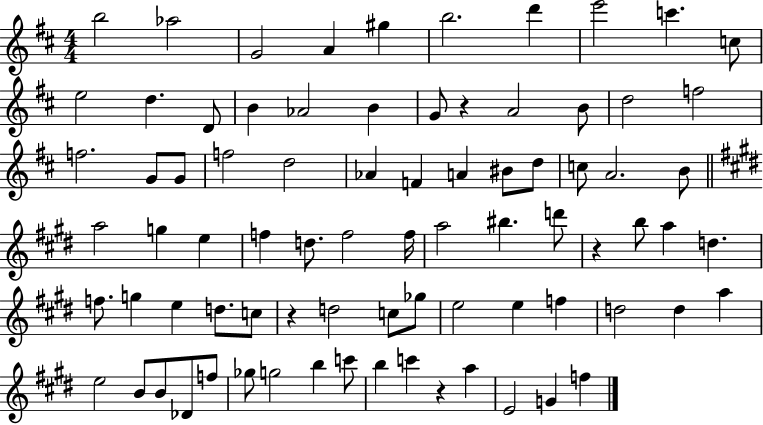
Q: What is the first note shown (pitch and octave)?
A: B5